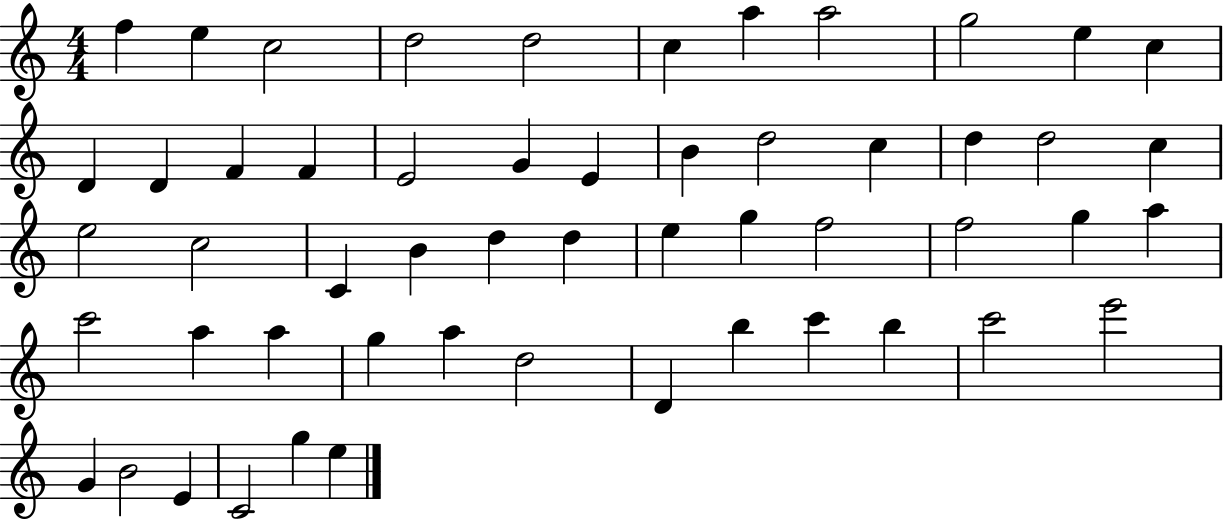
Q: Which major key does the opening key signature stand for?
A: C major